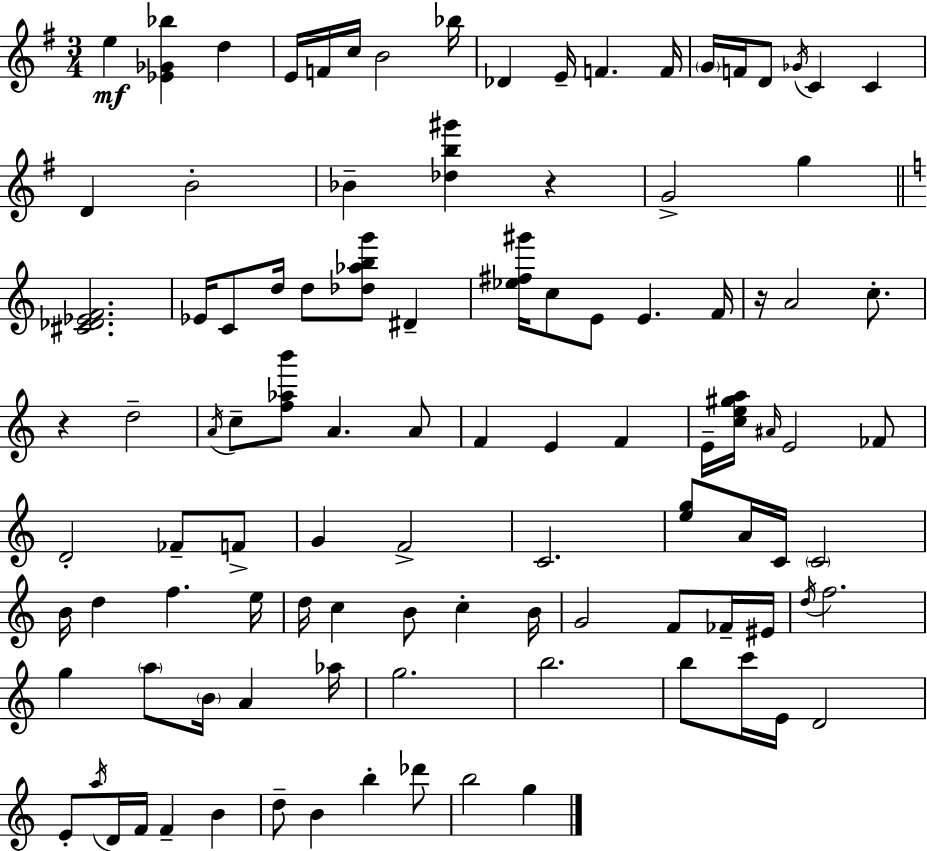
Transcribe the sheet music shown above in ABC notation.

X:1
T:
M:3/4
L:1/8
K:G
!mf!e2 [_E_G_b]2 d2 | E/2 =F/2 c/2 B4 _b/2 | _D2 !tenuto!E/2 =F3 =F/2 | G/2 =F/2 D {/_G/2} C2 C2 |
D2 .B4 | !tenuto!_B2 [_d=b^g']2 z2 | !accent!G4 g2 ||
K:C
[^C_D_EF]6 | _E/2 C d/2 d [_d_abg'] !tenuto!^D2 | [_e^f^g']/2 c =E =E3 =F/2 | z/2 A4 .c3/2 |
z2 !tenuto!d4 | {/A/2} !tenuto!c [f_ab'] =A3 =A | F2 E2 F2 | !tenuto!E/2 [ce^ga]/2 {^A/2} E4 _F |
.D4 !tenuto!_F !accent!=F | G2 !accent!F4 | C6 | [eg] A/2 C/2 C4 |
B/2 d2 f3 e/2 | d/2 c2 B .c2 B/2 | G4 F !tenuto!_F/2 ^E/2 | {/d/2} f6 |
g2 a B/2 A2 _a/2 | g6 | b6 | b c'/2 E/2 D4 |
.E {/a/2} D/2 F/2 !tenuto!F2 B2 | !tenuto!d B2 .b2 _d' | b4 g2 |]